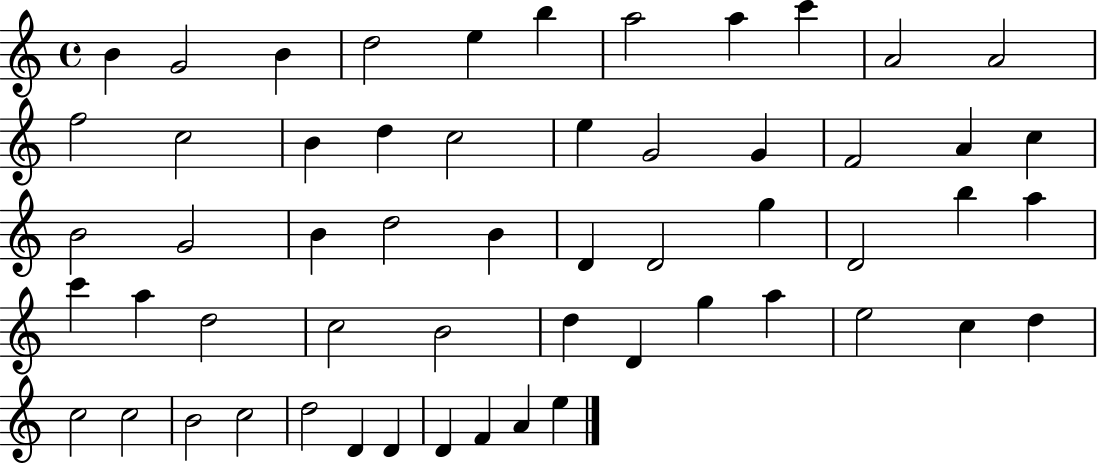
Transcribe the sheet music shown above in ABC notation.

X:1
T:
M:C
L:1/8
K:C
B2 G4 B2 | d4 e2 b2 | a4 a2 c'2 | A4 A4 |
f4 c4 | B2 d2 c4 | e2 G4 G2 | F4 A2 c2 |
B4 G4 | B2 d4 B2 | D2 D4 g2 | D4 b2 a2 |
c'2 a2 d4 | c4 B4 | d2 D2 g2 a2 | e4 c2 d2 |
c4 c4 | B4 c4 | d4 D2 D2 | D2 F2 A2 e2 |]